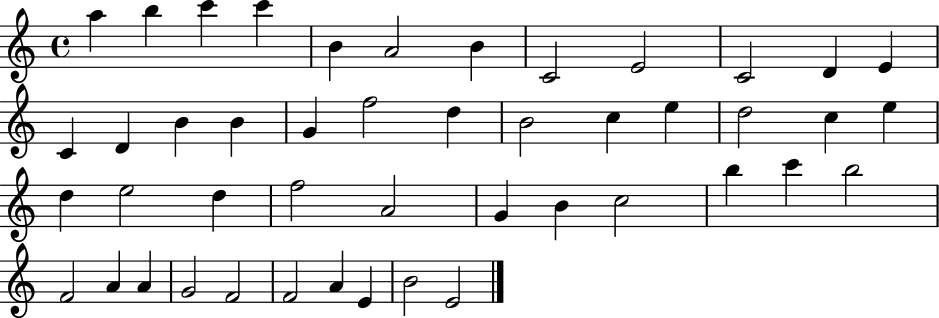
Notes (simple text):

A5/q B5/q C6/q C6/q B4/q A4/h B4/q C4/h E4/h C4/h D4/q E4/q C4/q D4/q B4/q B4/q G4/q F5/h D5/q B4/h C5/q E5/q D5/h C5/q E5/q D5/q E5/h D5/q F5/h A4/h G4/q B4/q C5/h B5/q C6/q B5/h F4/h A4/q A4/q G4/h F4/h F4/h A4/q E4/q B4/h E4/h